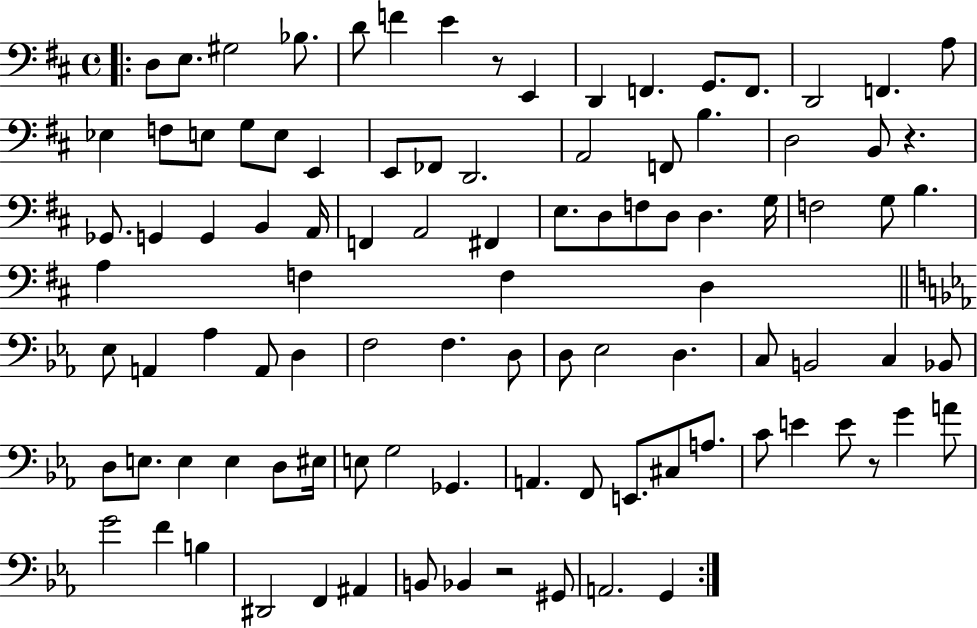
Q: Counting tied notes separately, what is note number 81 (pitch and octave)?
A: E4